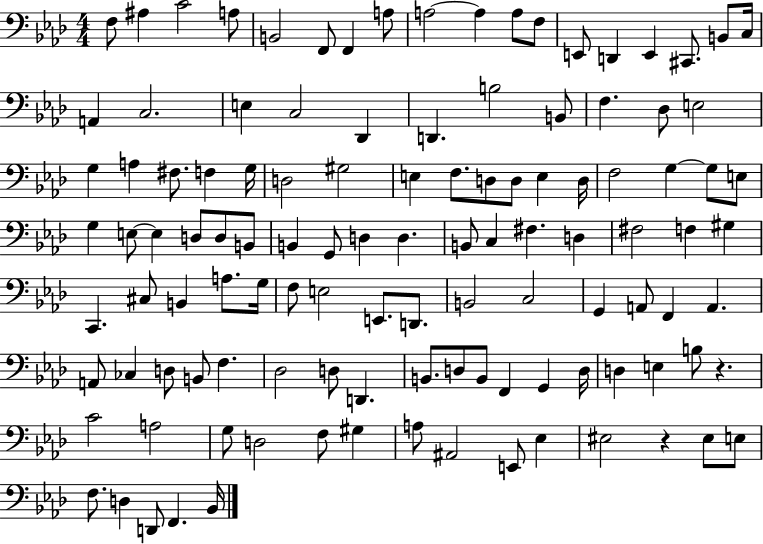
{
  \clef bass
  \numericTimeSignature
  \time 4/4
  \key aes \major
  f8 ais4 c'2 a8 | b,2 f,8 f,4 a8 | a2~ a4 a8 f8 | e,8 d,4 e,4 cis,8. b,8 c16 | \break a,4 c2. | e4 c2 des,4 | d,4. b2 b,8 | f4. des8 e2 | \break g4 a4 fis8. f4 g16 | d2 gis2 | e4 f8. d8 d8 e4 d16 | f2 g4~ g8 e8 | \break g4 e8~ e4 d8 d8 b,8 | b,4 g,8 d4 d4. | b,8 c4 fis4. d4 | fis2 f4 gis4 | \break c,4. cis8 b,4 a8. g16 | f8 e2 e,8. d,8. | b,2 c2 | g,4 a,8 f,4 a,4. | \break a,8 ces4 d8 b,8 f4. | des2 d8 d,4. | b,8. d8 b,8 f,4 g,4 d16 | d4 e4 b8 r4. | \break c'2 a2 | g8 d2 f8 gis4 | a8 ais,2 e,8 ees4 | eis2 r4 eis8 e8 | \break f8. d4 d,8 f,4. bes,16 | \bar "|."
}